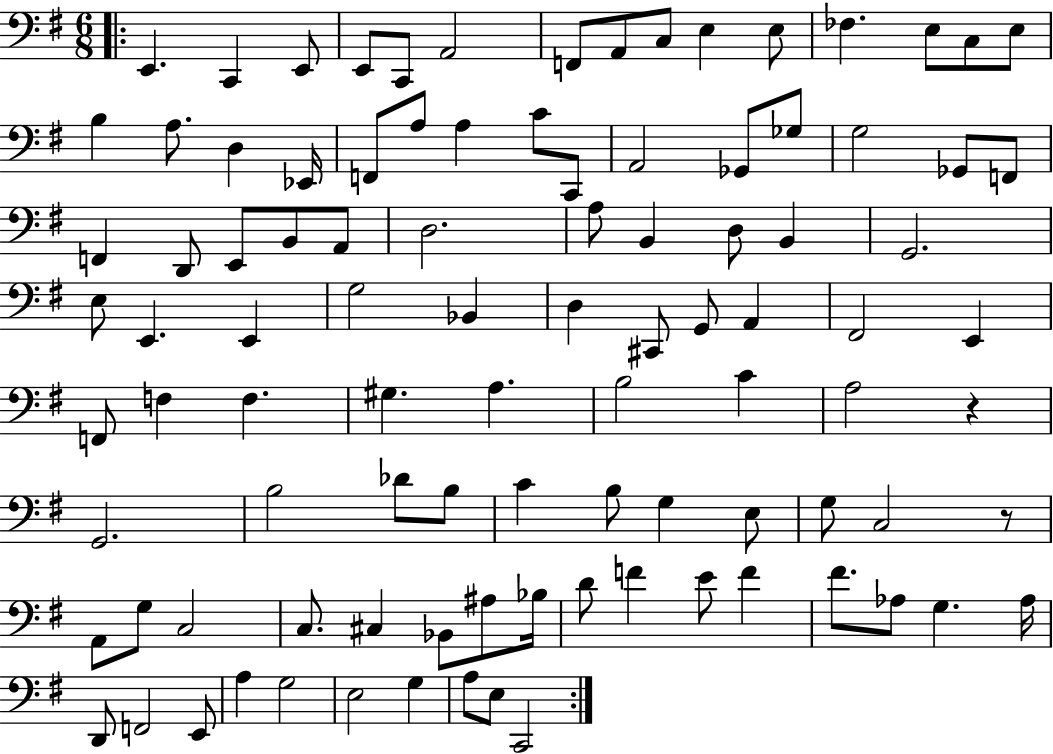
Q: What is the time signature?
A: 6/8